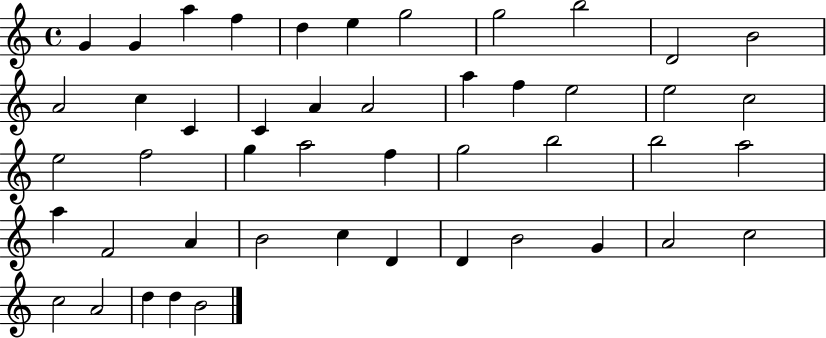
G4/q G4/q A5/q F5/q D5/q E5/q G5/h G5/h B5/h D4/h B4/h A4/h C5/q C4/q C4/q A4/q A4/h A5/q F5/q E5/h E5/h C5/h E5/h F5/h G5/q A5/h F5/q G5/h B5/h B5/h A5/h A5/q F4/h A4/q B4/h C5/q D4/q D4/q B4/h G4/q A4/h C5/h C5/h A4/h D5/q D5/q B4/h